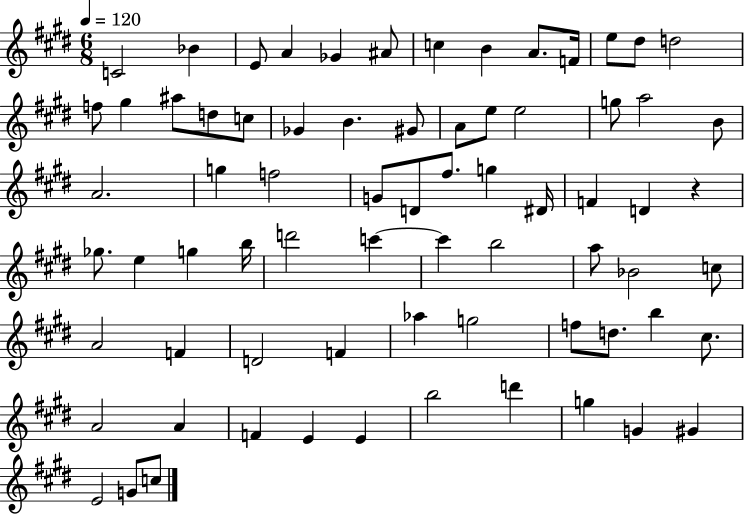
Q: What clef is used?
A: treble